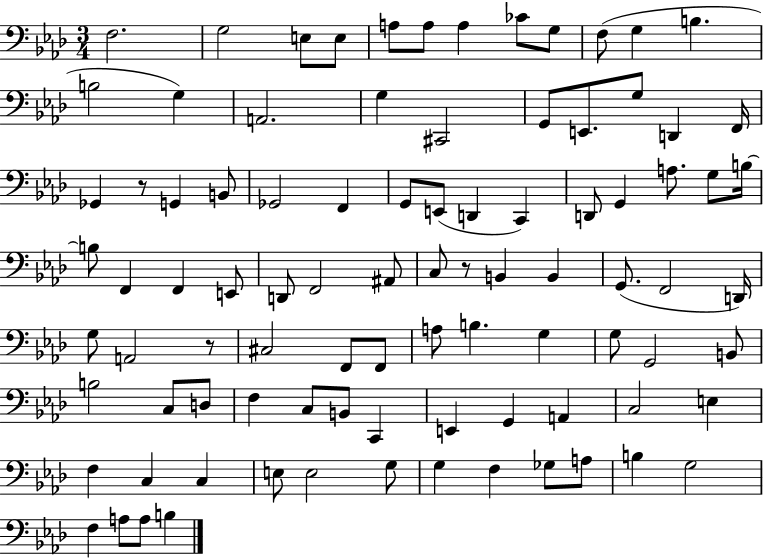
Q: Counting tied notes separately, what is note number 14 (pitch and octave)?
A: G3